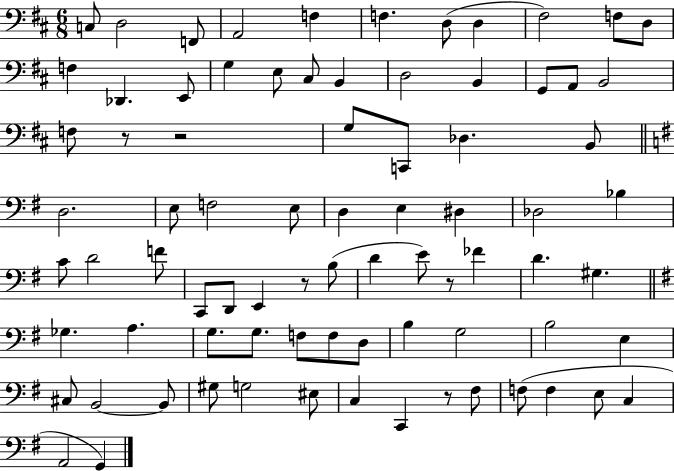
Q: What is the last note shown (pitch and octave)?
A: G2